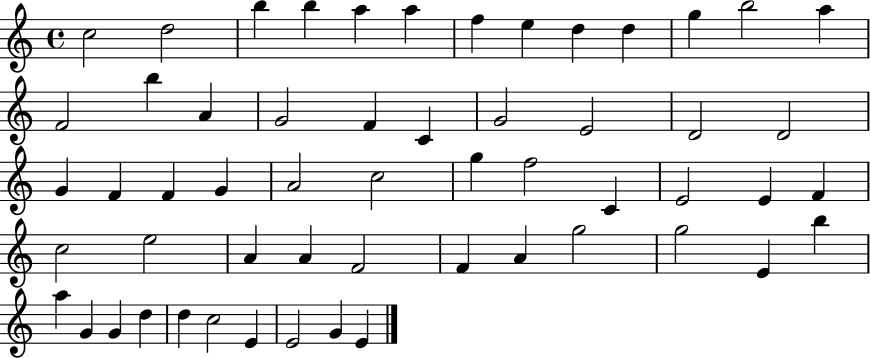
X:1
T:
M:C
L:1/8
K:C
c4 d4 | b2 b2 a2 a2 | f2 e2 d2 d2 | g2 b4 a2 |
F4 b2 A2 | G4 F2 C2 | G4 E4 | D4 D4 |
G2 F2 F2 G2 | A4 c4 | g2 f4 C2 | E4 E2 F2 |
c4 e4 | A2 A2 F4 | F2 A2 g4 | g4 E2 b2 |
a2 G2 G2 d2 | d2 c4 E2 | E4 G2 E2 |]